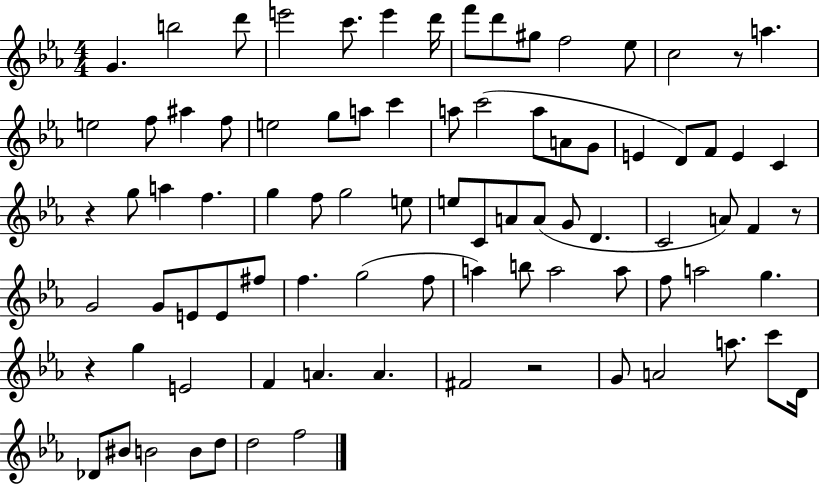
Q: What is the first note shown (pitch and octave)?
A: G4